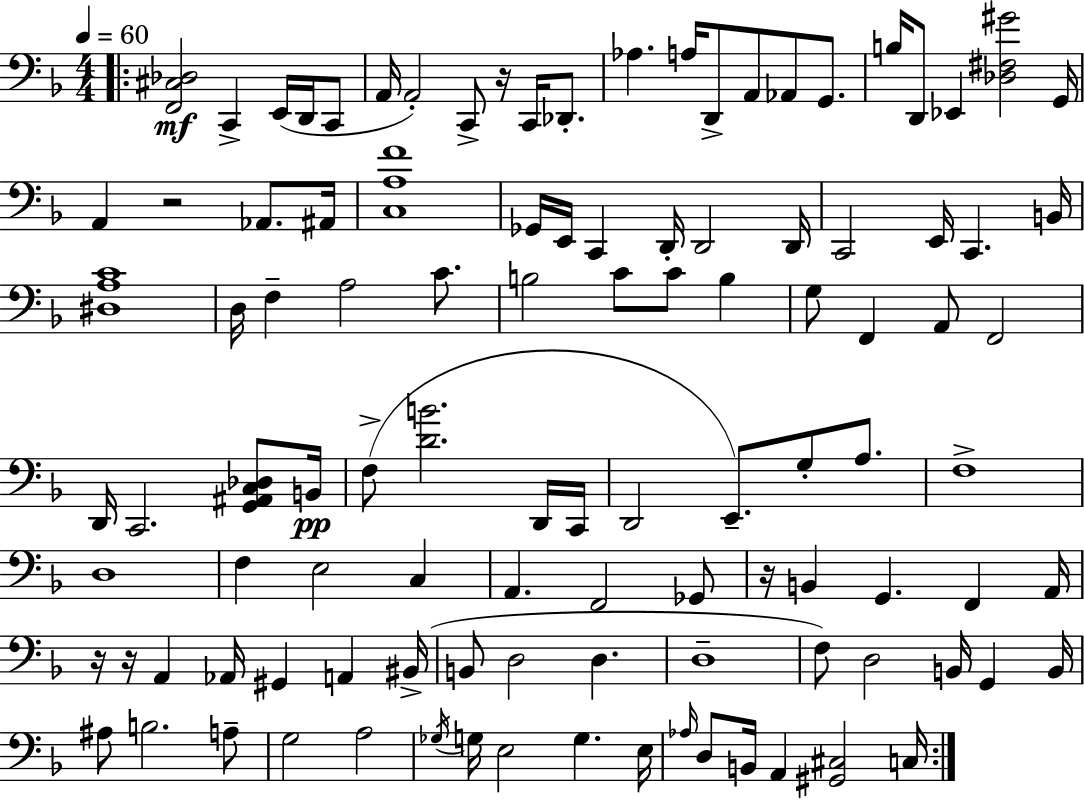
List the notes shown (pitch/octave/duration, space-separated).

[F2,C#3,Db3]/h C2/q E2/s D2/s C2/e A2/s A2/h C2/e R/s C2/s Db2/e. Ab3/q. A3/s D2/e A2/e Ab2/e G2/e. B3/s D2/e Eb2/q [Db3,F#3,G#4]/h G2/s A2/q R/h Ab2/e. A#2/s [C3,A3,F4]/w Gb2/s E2/s C2/q D2/s D2/h D2/s C2/h E2/s C2/q. B2/s [D#3,A3,C4]/w D3/s F3/q A3/h C4/e. B3/h C4/e C4/e B3/q G3/e F2/q A2/e F2/h D2/s C2/h. [G2,A#2,C3,Db3]/e B2/s F3/e [D4,B4]/h. D2/s C2/s D2/h E2/e. G3/e A3/e. F3/w D3/w F3/q E3/h C3/q A2/q. F2/h Gb2/e R/s B2/q G2/q. F2/q A2/s R/s R/s A2/q Ab2/s G#2/q A2/q B#2/s B2/e D3/h D3/q. D3/w F3/e D3/h B2/s G2/q B2/s A#3/e B3/h. A3/e G3/h A3/h {Gb3/s} G3/s E3/h G3/q. E3/s {Ab3/s} D3/e B2/s A2/q [G#2,C#3]/h C3/s